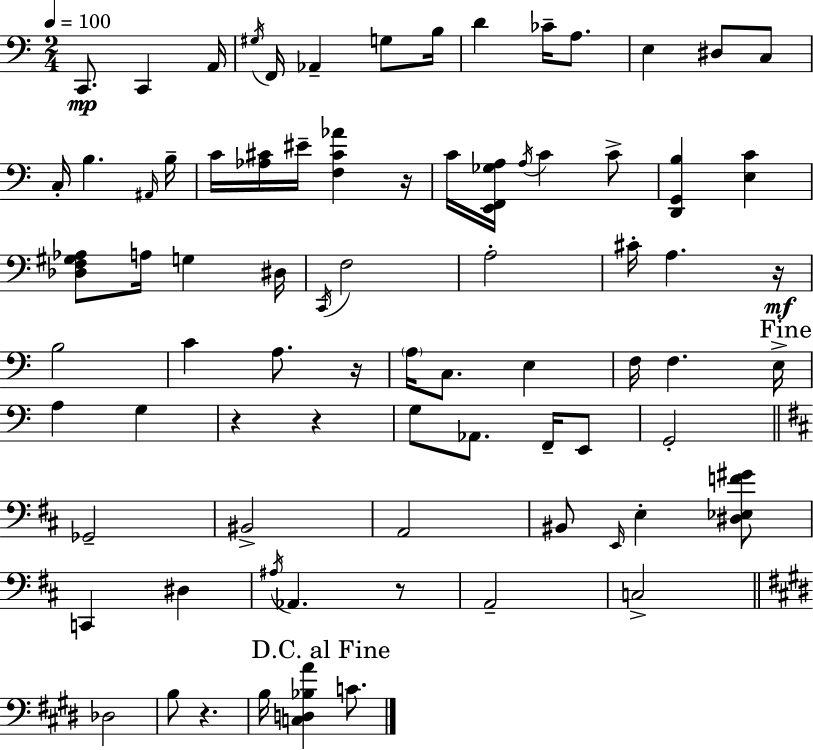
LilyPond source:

{
  \clef bass
  \numericTimeSignature
  \time 2/4
  \key c \major
  \tempo 4 = 100
  c,8.\mp c,4 a,16 | \acciaccatura { gis16 } f,16 aes,4-- g8 b16 | d'4 ces'16-- a8. | e4 dis8 c8 | \break c16-. b4. \grace { ais,16 } b16-- | c'16 <aes cis'>16 eis'16-- <f cis' aes'>4 r16 | c'16 <e, f, ges a>16 \acciaccatura { a16 } c'4 c'8-> | <d, g, b>4 <e c'>4 | \break <des f gis aes>8 a16 g4 dis16 | \acciaccatura { c,16 } f2 | a2-. | cis'16-. a4. r16\mf | \break b2 | c'4 a8. r16 | \parenthesize a16 c8. e4 | f16 f4. e16-> | \break \once \override Score.RehearsalMark.break-visibility = #begin-of-line-invisible \once \override Score.RehearsalMark.self-alignment-X = #RIGHT \mark "Fine" a4 g4 | r4 r4 | g8 aes,8. f,16-- e,8 | g,2-. | \break \bar "||" \break \key b \minor ges,2-- | bis,2-> | a,2 | bis,8 \grace { e,16 } e4-. <dis ees f' gis'>8 | \break c,4 dis4 | \acciaccatura { ais16 } aes,4. r8 | a,2-- | c2-> | \break \bar "||" \break \key e \major des2 | b8 r4. | b16 <c d bes a'>4 c'8. | \once \override Score.RehearsalMark.break-visibility = #begin-of-line-invisible \once \override Score.RehearsalMark.self-alignment-X = #RIGHT \mark "D.C. al Fine" \bar "|."
}